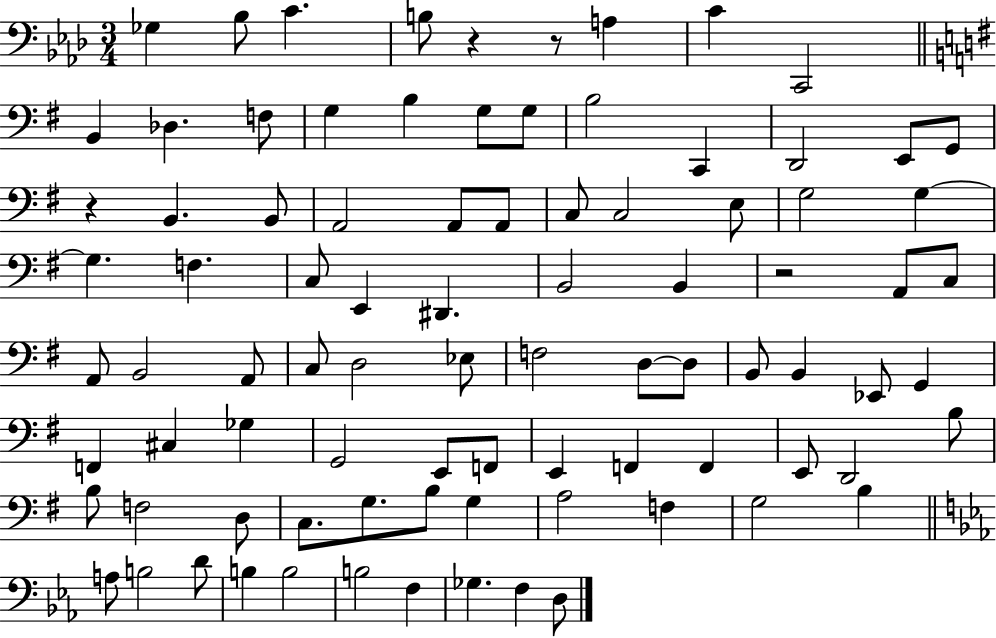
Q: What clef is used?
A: bass